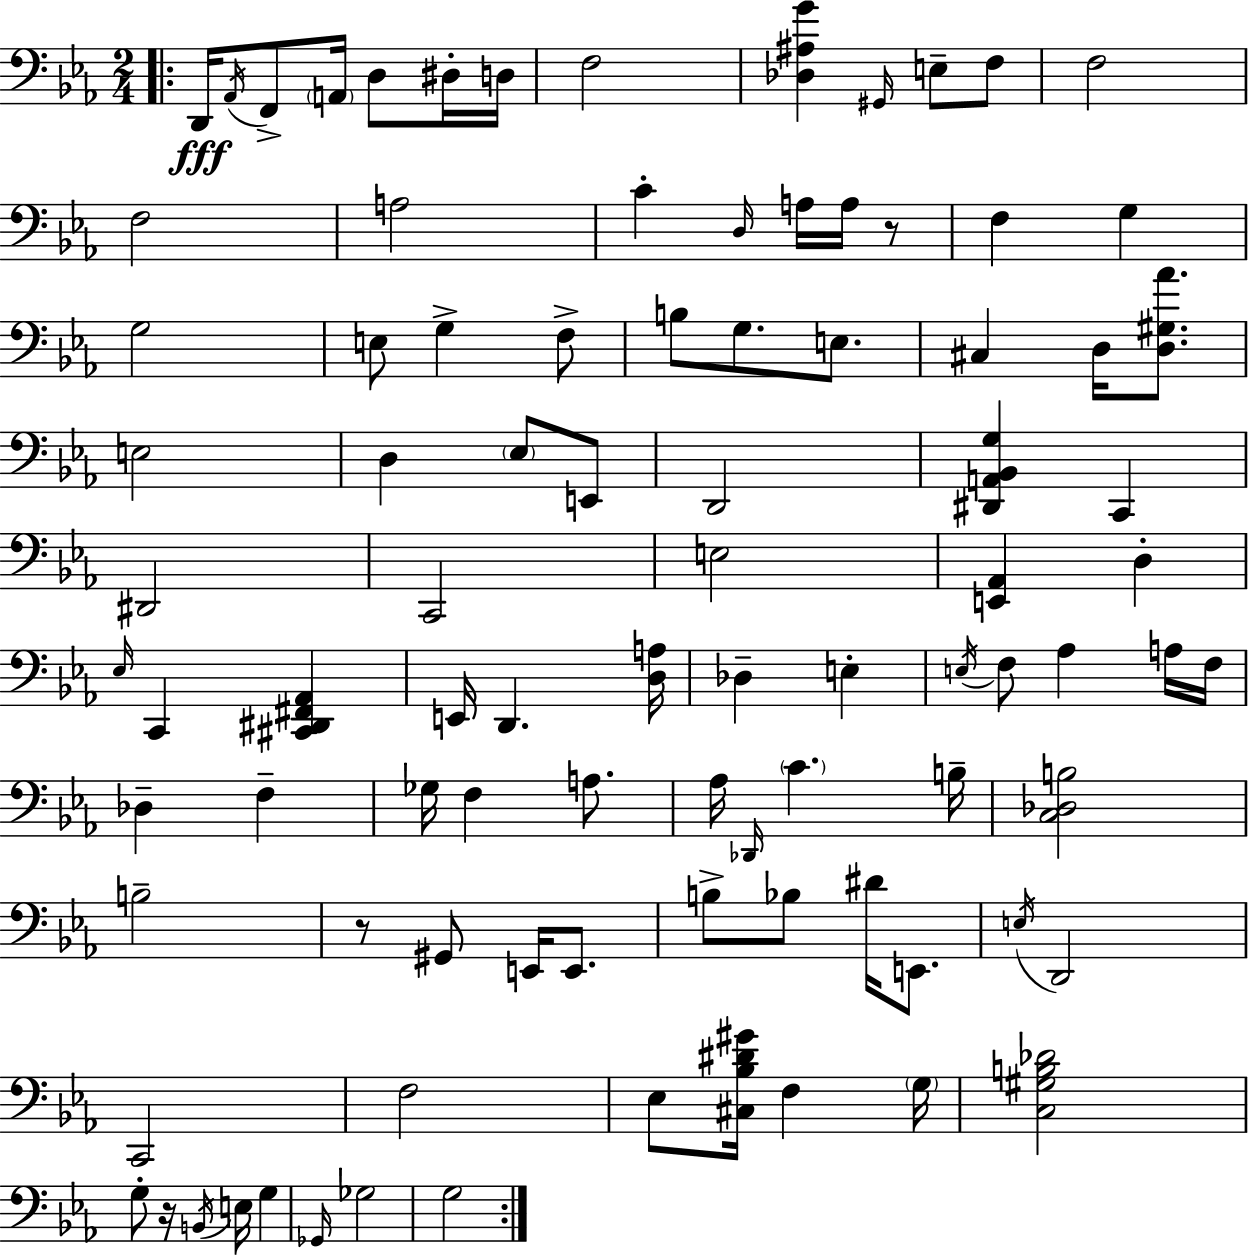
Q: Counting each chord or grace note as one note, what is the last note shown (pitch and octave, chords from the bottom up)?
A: G3